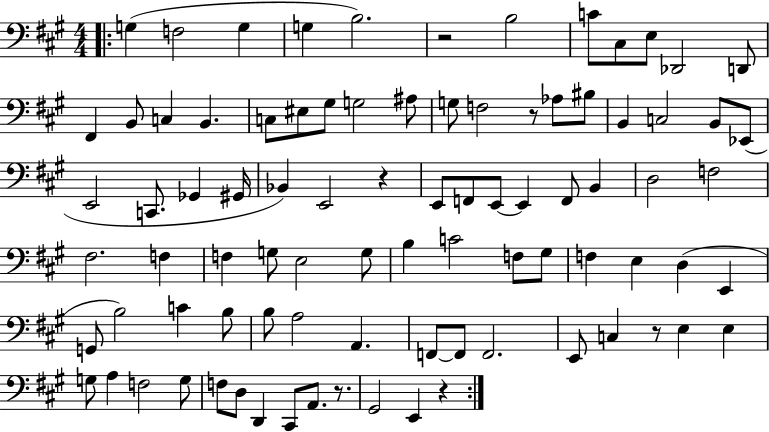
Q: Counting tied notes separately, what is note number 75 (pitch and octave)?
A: F3